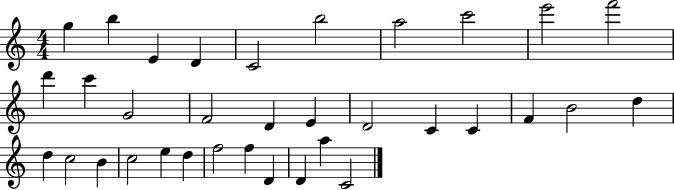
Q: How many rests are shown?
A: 0